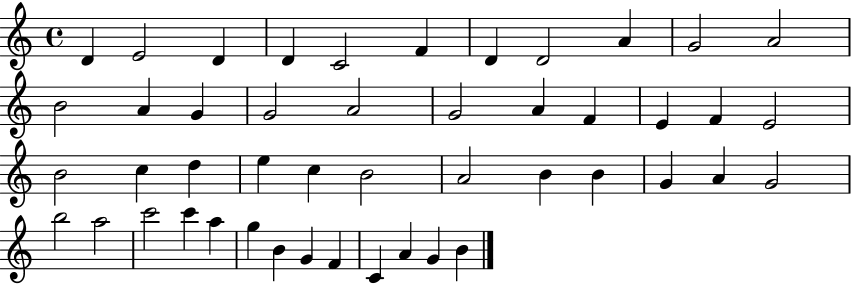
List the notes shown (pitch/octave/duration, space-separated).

D4/q E4/h D4/q D4/q C4/h F4/q D4/q D4/h A4/q G4/h A4/h B4/h A4/q G4/q G4/h A4/h G4/h A4/q F4/q E4/q F4/q E4/h B4/h C5/q D5/q E5/q C5/q B4/h A4/h B4/q B4/q G4/q A4/q G4/h B5/h A5/h C6/h C6/q A5/q G5/q B4/q G4/q F4/q C4/q A4/q G4/q B4/q